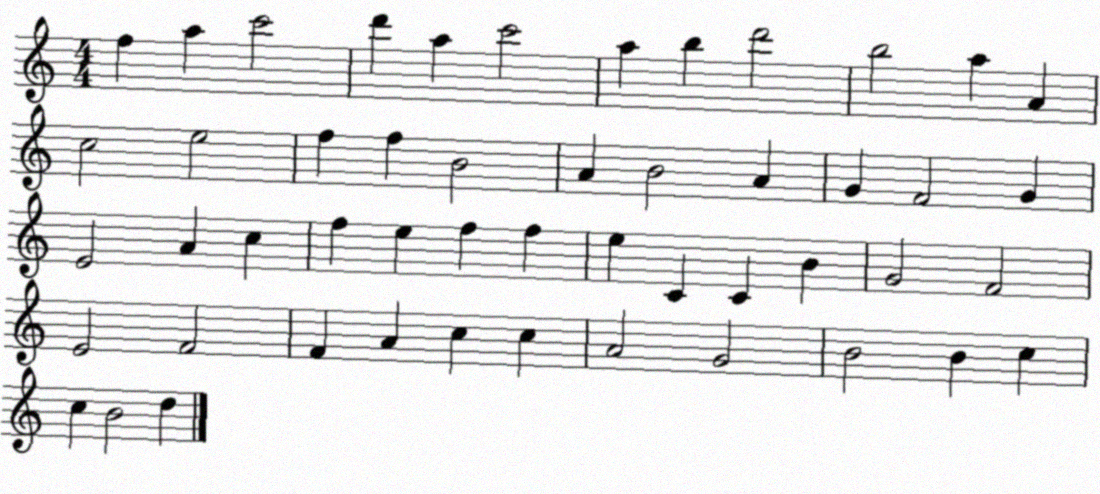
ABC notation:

X:1
T:
M:4/4
L:1/8
K:C
f2 a2 c'4 | d'2 a2 c'4 | a2 b2 d'4 | b4 a2 A2 |
c4 e4 | f2 f2 B4 | A2 B4 A2 | G2 F4 G2 |
E4 A2 c2 | f2 e2 f2 f2 | e2 C2 C2 B2 | G4 F4 |
E4 F4 | F2 A2 c2 c2 | A4 G4 | B4 B2 c2 |
c2 B4 d2 |]